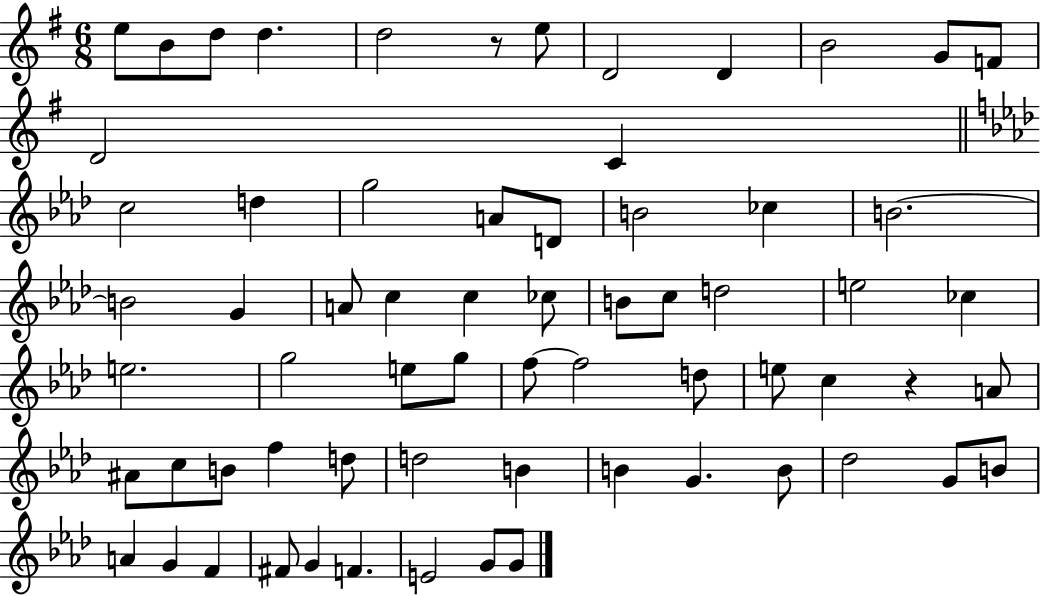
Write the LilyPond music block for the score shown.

{
  \clef treble
  \numericTimeSignature
  \time 6/8
  \key g \major
  e''8 b'8 d''8 d''4. | d''2 r8 e''8 | d'2 d'4 | b'2 g'8 f'8 | \break d'2 c'4 | \bar "||" \break \key f \minor c''2 d''4 | g''2 a'8 d'8 | b'2 ces''4 | b'2.~ | \break b'2 g'4 | a'8 c''4 c''4 ces''8 | b'8 c''8 d''2 | e''2 ces''4 | \break e''2. | g''2 e''8 g''8 | f''8~ f''2 d''8 | e''8 c''4 r4 a'8 | \break ais'8 c''8 b'8 f''4 d''8 | d''2 b'4 | b'4 g'4. b'8 | des''2 g'8 b'8 | \break a'4 g'4 f'4 | fis'8 g'4 f'4. | e'2 g'8 g'8 | \bar "|."
}